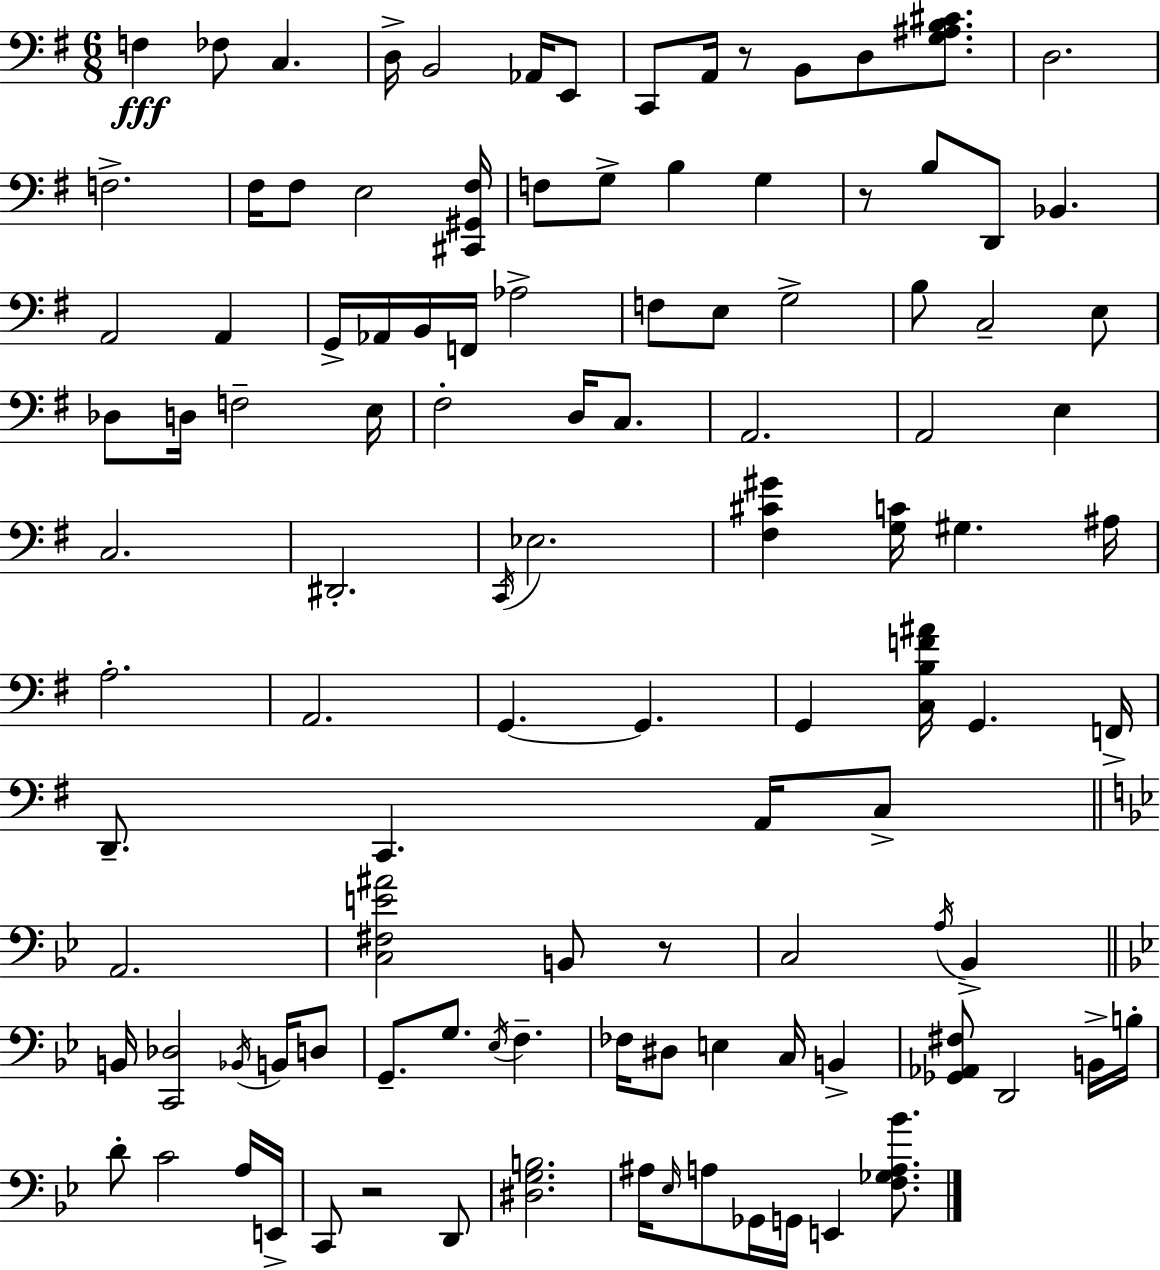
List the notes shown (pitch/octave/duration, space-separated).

F3/q Fb3/e C3/q. D3/s B2/h Ab2/s E2/e C2/e A2/s R/e B2/e D3/e [G3,A#3,B3,C#4]/e. D3/h. F3/h. F#3/s F#3/e E3/h [C#2,G#2,F#3]/s F3/e G3/e B3/q G3/q R/e B3/e D2/e Bb2/q. A2/h A2/q G2/s Ab2/s B2/s F2/s Ab3/h F3/e E3/e G3/h B3/e C3/h E3/e Db3/e D3/s F3/h E3/s F#3/h D3/s C3/e. A2/h. A2/h E3/q C3/h. D#2/h. {C2/s} Eb3/h. [F#3,C#4,G#4]/q [G3,C4]/s G#3/q. A#3/s A3/h. A2/h. G2/q. G2/q. G2/q [C3,B3,F4,A#4]/s G2/q. F2/s D2/e. C2/q. A2/s C3/e A2/h. [C3,F#3,E4,A#4]/h B2/e R/e C3/h {A3/s} Bb2/q B2/s [C2,Db3]/h {Bb2/s} B2/s D3/e G2/e. G3/e. {Eb3/s} F3/q. Fb3/s D#3/e E3/q C3/s B2/q [Gb2,Ab2,F#3]/e D2/h B2/s B3/s D4/e C4/h A3/s E2/s C2/e R/h D2/e [D#3,G3,B3]/h. A#3/s {Eb3/s} A3/e Gb2/s G2/s E2/q [F3,Gb3,A3,Bb4]/e.